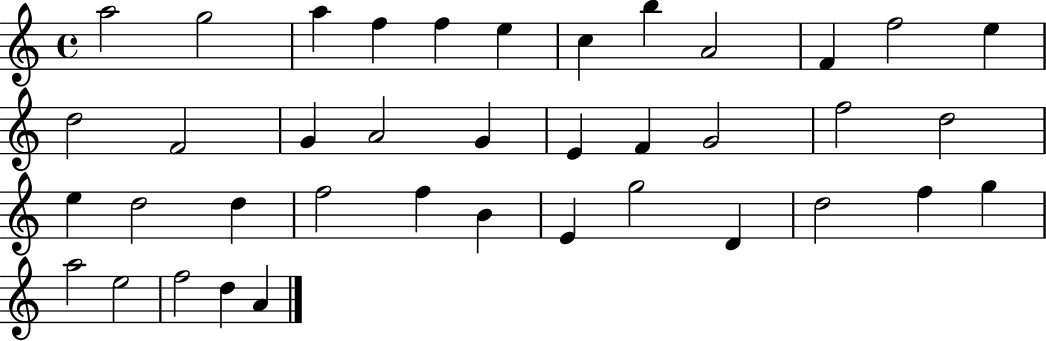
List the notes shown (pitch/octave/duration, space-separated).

A5/h G5/h A5/q F5/q F5/q E5/q C5/q B5/q A4/h F4/q F5/h E5/q D5/h F4/h G4/q A4/h G4/q E4/q F4/q G4/h F5/h D5/h E5/q D5/h D5/q F5/h F5/q B4/q E4/q G5/h D4/q D5/h F5/q G5/q A5/h E5/h F5/h D5/q A4/q